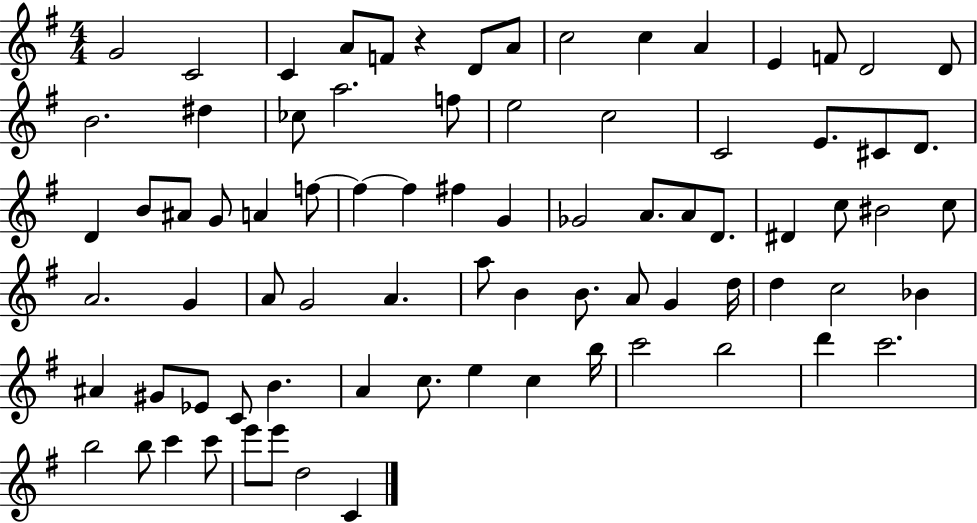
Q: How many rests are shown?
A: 1